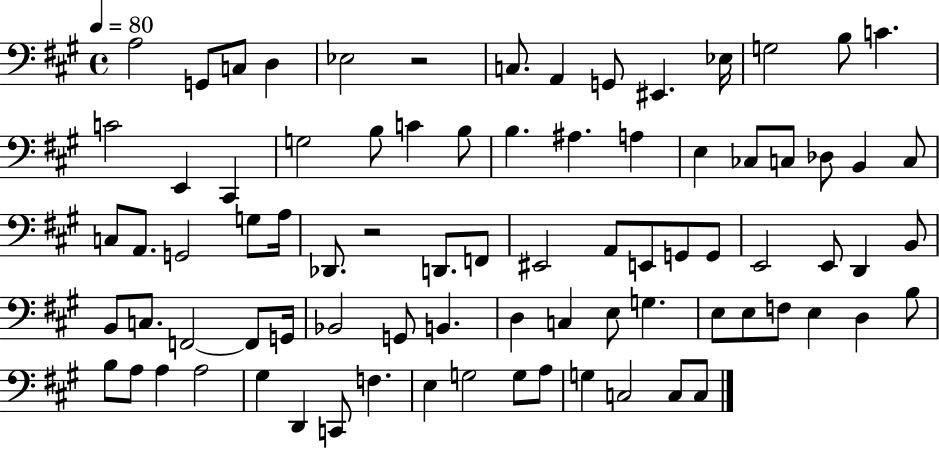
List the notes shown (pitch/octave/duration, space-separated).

A3/h G2/e C3/e D3/q Eb3/h R/h C3/e. A2/q G2/e E#2/q. Eb3/s G3/h B3/e C4/q. C4/h E2/q C#2/q G3/h B3/e C4/q B3/e B3/q. A#3/q. A3/q E3/q Cb3/e C3/e Db3/e B2/q C3/e C3/e A2/e. G2/h G3/e A3/s Db2/e. R/h D2/e. F2/e E#2/h A2/e E2/e G2/e G2/e E2/h E2/e D2/q B2/e B2/e C3/e. F2/h F2/e G2/s Bb2/h G2/e B2/q. D3/q C3/q E3/e G3/q. E3/e E3/e F3/e E3/q D3/q B3/e B3/e A3/e A3/q A3/h G#3/q D2/q C2/e F3/q. E3/q G3/h G3/e A3/e G3/q C3/h C3/e C3/e